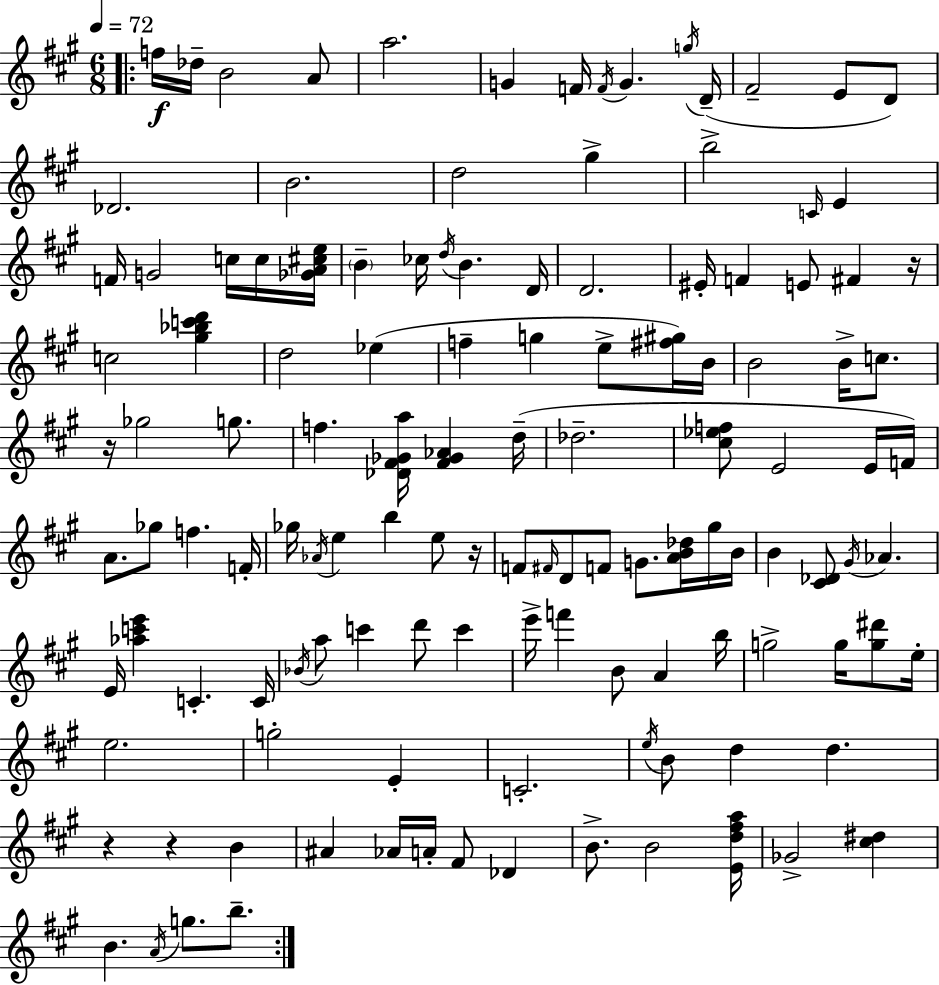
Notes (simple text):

F5/s Db5/s B4/h A4/e A5/h. G4/q F4/s {F4/s} G4/q. {G5/s} D4/s F#4/h E4/e D4/e Db4/h. B4/h. D5/h G#5/q B5/h {C4/s} E4/q F4/s G4/h C5/s C5/s [Gb4,A4,C#5,E5]/s B4/q Cb5/s {D5/s} B4/q. D4/s D4/h. E#4/s F4/q E4/e F#4/q R/s C5/h [G#5,Bb5,C6,D6]/q D5/h Eb5/q F5/q G5/q E5/e [F#5,G#5]/s B4/s B4/h B4/s C5/e. R/s Gb5/h G5/e. F5/q. [Db4,F#4,Gb4,A5]/s [F#4,Gb4,Ab4]/q D5/s Db5/h. [C#5,Eb5,F5]/e E4/h E4/s F4/s A4/e. Gb5/e F5/q. F4/s Gb5/s {Ab4/s} E5/q B5/q E5/e R/s F4/e {F#4/s} D4/e F4/e G4/e. [A4,B4,Db5]/s G#5/s B4/s B4/q [C#4,Db4]/e {G#4/s} Ab4/q. E4/s [Ab5,C6,E6]/q C4/q. C4/s {Bb4/s} A5/e C6/q D6/e C6/q E6/s F6/q B4/e A4/q B5/s G5/h G5/s [G5,D#6]/e E5/s E5/h. G5/h E4/q C4/h. {E5/s} B4/e D5/q D5/q. R/q R/q B4/q A#4/q Ab4/s A4/s F#4/e Db4/q B4/e. B4/h [E4,D5,F#5,A5]/s Gb4/h [C#5,D#5]/q B4/q. {A4/s} G5/e. B5/e.